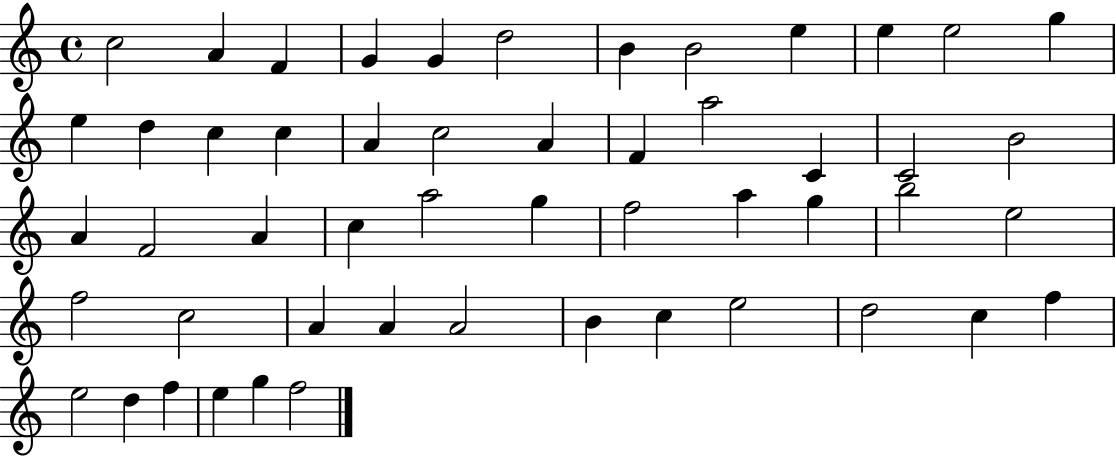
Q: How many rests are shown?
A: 0